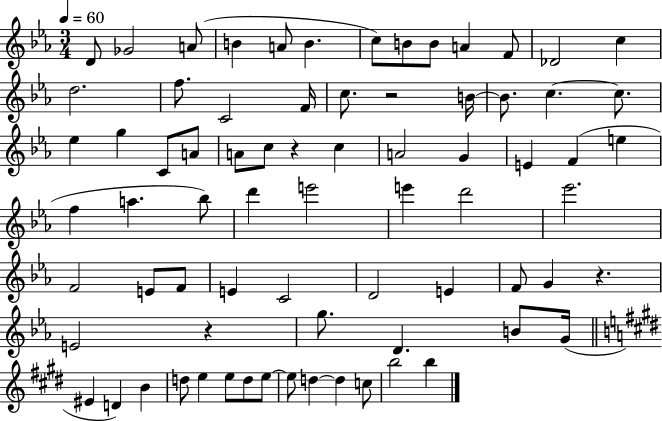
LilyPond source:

{
  \clef treble
  \numericTimeSignature
  \time 3/4
  \key ees \major
  \tempo 4 = 60
  d'8 ges'2 a'8( | b'4 a'8 b'4. | c''8) b'8 b'8 a'4 f'8 | des'2 c''4 | \break d''2. | f''8. c'2 f'16 | c''8. r2 b'16~ | b'8. c''4.~ c''8. | \break ees''4 g''4 c'8 a'8 | a'8 c''8 r4 c''4 | a'2 g'4 | e'4 f'4( e''4 | \break f''4 a''4. bes''8) | d'''4 e'''2 | e'''4 d'''2 | ees'''2. | \break f'2 e'8 f'8 | e'4 c'2 | d'2 e'4 | f'8 g'4 r4. | \break e'2 r4 | g''8. d'4. b'8 g'16( | \bar "||" \break \key e \major eis'4 d'4) b'4 | d''8 e''4 e''8 d''8 e''8~ | e''8 d''4~ d''4 c''8 | b''2 b''4 | \break \bar "|."
}